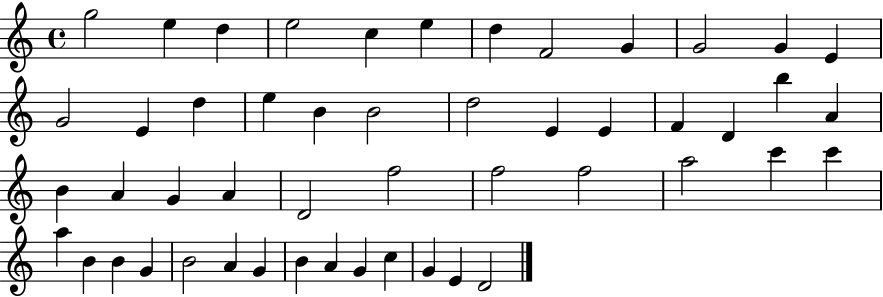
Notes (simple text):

G5/h E5/q D5/q E5/h C5/q E5/q D5/q F4/h G4/q G4/h G4/q E4/q G4/h E4/q D5/q E5/q B4/q B4/h D5/h E4/q E4/q F4/q D4/q B5/q A4/q B4/q A4/q G4/q A4/q D4/h F5/h F5/h F5/h A5/h C6/q C6/q A5/q B4/q B4/q G4/q B4/h A4/q G4/q B4/q A4/q G4/q C5/q G4/q E4/q D4/h